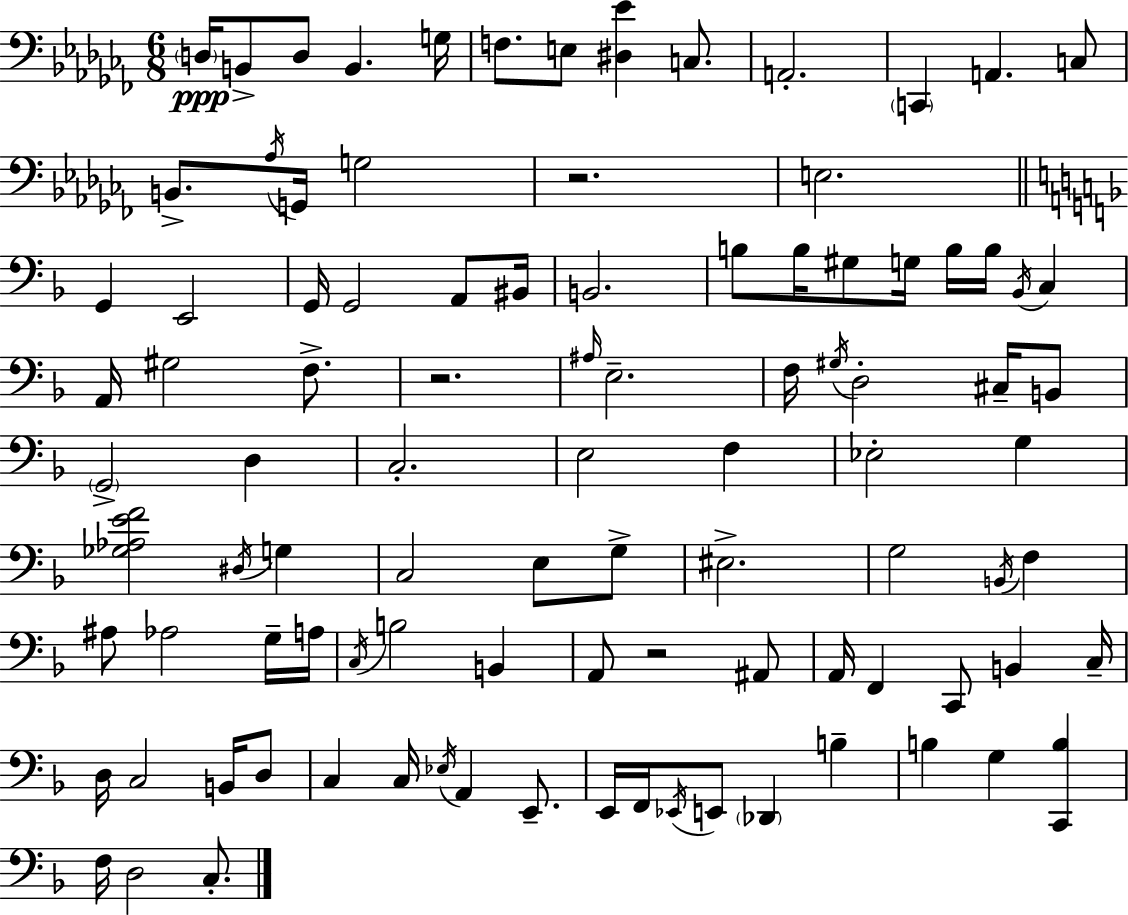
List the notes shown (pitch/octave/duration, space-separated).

D3/s B2/e D3/e B2/q. G3/s F3/e. E3/e [D#3,Eb4]/q C3/e. A2/h. C2/q A2/q. C3/e B2/e. {Ab3/s} G2/s G3/h R/h. E3/h. G2/q E2/h G2/s G2/h A2/e B#2/s B2/h. B3/e B3/s G#3/e G3/s B3/s B3/s {Bb2/s} C3/q A2/s G#3/h F3/e. R/h. {A#3/s} E3/h. F3/s {G#3/s} D3/h C#3/s B2/e G2/h D3/q C3/h. E3/h F3/q Eb3/h G3/q [Gb3,Ab3,E4,F4]/h {D#3/s} G3/q C3/h E3/e G3/e E#3/h. G3/h {B2/s} F3/q A#3/e Ab3/h G3/s A3/s {C3/s} B3/h B2/q A2/e R/h A#2/e A2/s F2/q C2/e B2/q C3/s D3/s C3/h B2/s D3/e C3/q C3/s {Eb3/s} A2/q E2/e. E2/s F2/s {Eb2/s} E2/e Db2/q B3/q B3/q G3/q [C2,B3]/q F3/s D3/h C3/e.